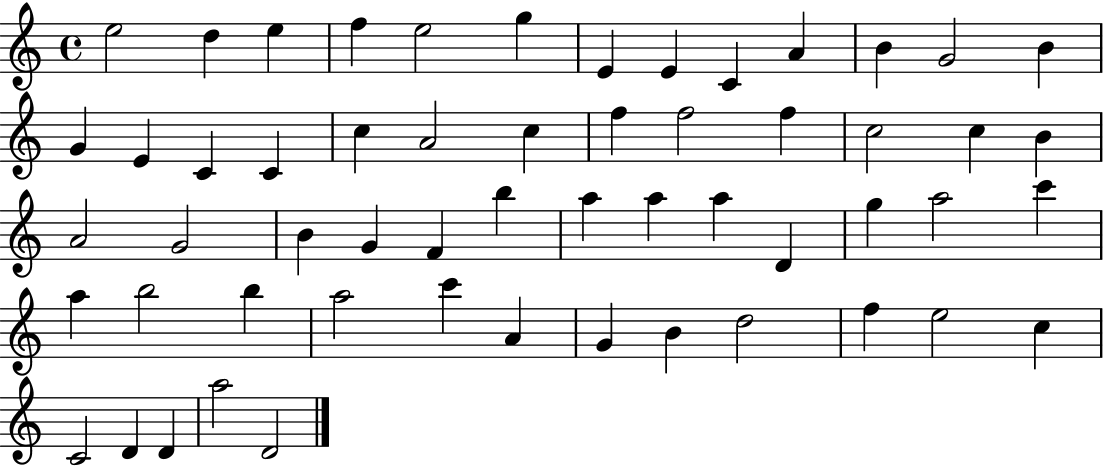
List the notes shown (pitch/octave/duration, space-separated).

E5/h D5/q E5/q F5/q E5/h G5/q E4/q E4/q C4/q A4/q B4/q G4/h B4/q G4/q E4/q C4/q C4/q C5/q A4/h C5/q F5/q F5/h F5/q C5/h C5/q B4/q A4/h G4/h B4/q G4/q F4/q B5/q A5/q A5/q A5/q D4/q G5/q A5/h C6/q A5/q B5/h B5/q A5/h C6/q A4/q G4/q B4/q D5/h F5/q E5/h C5/q C4/h D4/q D4/q A5/h D4/h